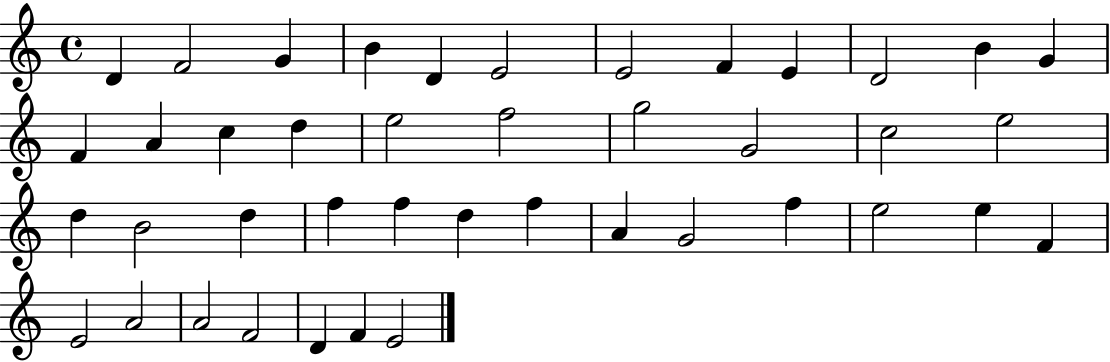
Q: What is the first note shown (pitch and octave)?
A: D4